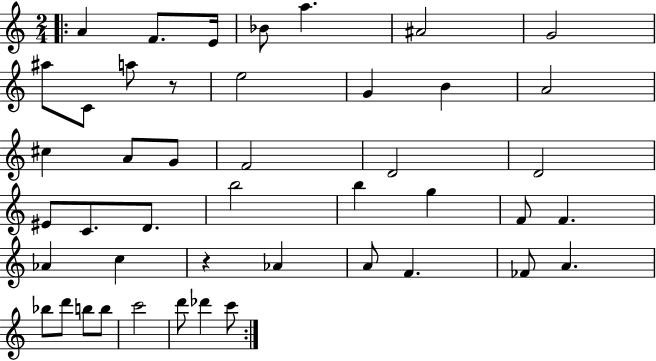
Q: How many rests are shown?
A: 2